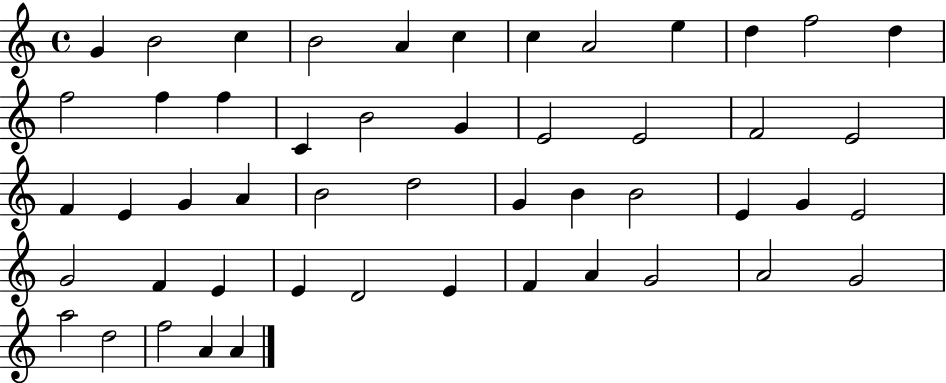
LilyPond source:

{
  \clef treble
  \time 4/4
  \defaultTimeSignature
  \key c \major
  g'4 b'2 c''4 | b'2 a'4 c''4 | c''4 a'2 e''4 | d''4 f''2 d''4 | \break f''2 f''4 f''4 | c'4 b'2 g'4 | e'2 e'2 | f'2 e'2 | \break f'4 e'4 g'4 a'4 | b'2 d''2 | g'4 b'4 b'2 | e'4 g'4 e'2 | \break g'2 f'4 e'4 | e'4 d'2 e'4 | f'4 a'4 g'2 | a'2 g'2 | \break a''2 d''2 | f''2 a'4 a'4 | \bar "|."
}